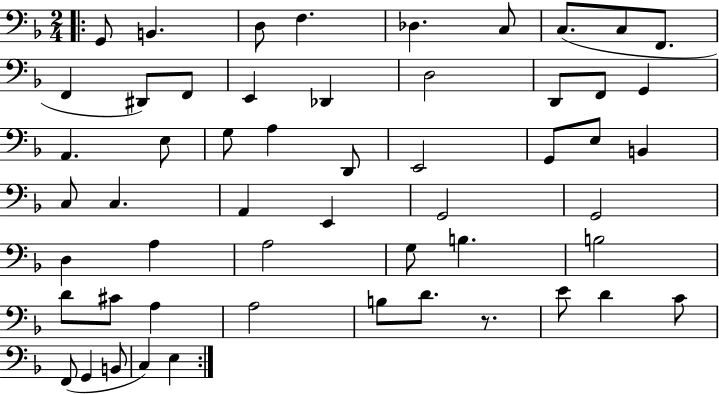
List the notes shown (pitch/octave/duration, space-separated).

G2/e B2/q. D3/e F3/q. Db3/q. C3/e C3/e. C3/e F2/e. F2/q D#2/e F2/e E2/q Db2/q D3/h D2/e F2/e G2/q A2/q. E3/e G3/e A3/q D2/e E2/h G2/e E3/e B2/q C3/e C3/q. A2/q E2/q G2/h G2/h D3/q A3/q A3/h G3/e B3/q. B3/h D4/e C#4/e A3/q A3/h B3/e D4/e. R/e. E4/e D4/q C4/e F2/e G2/q B2/e C3/q E3/q